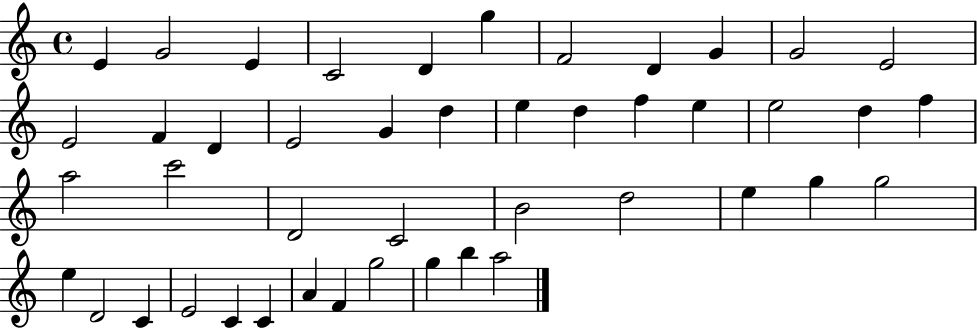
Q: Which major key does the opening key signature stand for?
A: C major